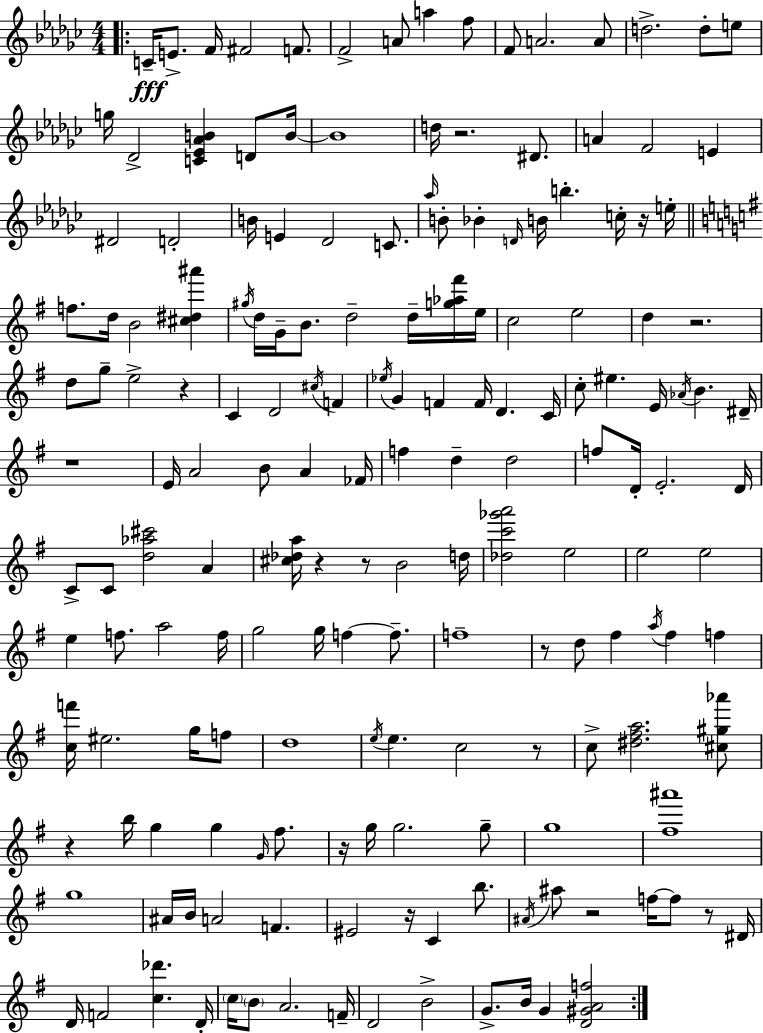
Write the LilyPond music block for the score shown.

{
  \clef treble
  \numericTimeSignature
  \time 4/4
  \key ees \minor
  \repeat volta 2 { \bar ".|:" c'16--\fff e'8.-> f'16 fis'2 f'8. | f'2-> a'8 a''4 f''8 | f'8 a'2. a'8 | d''2.-> d''8-. e''8 | \break g''16 des'2-> <c' ees' aes' b'>4 d'8 b'16~ | b'1 | d''16 r2. dis'8. | a'4 f'2 e'4 | \break dis'2 d'2-. | b'16 e'4 des'2 c'8. | \grace { aes''16 } b'8-. bes'4-. \grace { d'16 } b'16 b''4.-. c''16-. r16 e''16-. | \bar "||" \break \key g \major f''8. d''16 b'2 <cis'' dis'' ais'''>4 | \acciaccatura { gis''16 } d''16 g'16-- b'8. d''2-- d''16-- <g'' aes'' fis'''>16 e''16 | c''2 e''2 | d''4 r2. | \break d''8 g''8-- e''2-> r4 | c'4 d'2 \acciaccatura { cis''16 } f'4 | \acciaccatura { ees''16 } g'4 f'4 f'16 d'4. c'16 | c''8-. eis''4. e'16 \acciaccatura { aes'16 } b'4. dis'16-- | \break r1 | e'16 a'2 b'8 a'4 fes'16 | f''4 d''4-- d''2 | f''8 d'16-. e'2.-. d'16 | \break c'8-> c'8 <d'' aes'' cis'''>2 a'4 | <cis'' des'' a''>16 r4 r8 b'2 d''16 | <des'' c''' ges''' a'''>2 e''2 | e''2 e''2 | \break e''4 f''8. a''2 f''16 | g''2 g''16 f''4~ f''8.-- | f''1-- | r8 d''8 fis''4 \acciaccatura { a''16 } fis''4 f''4 | \break <c'' f'''>16 eis''2. g''16 f''8 | d''1 | \acciaccatura { e''16 } e''4. c''2 r8 | c''8-> <dis'' fis'' a''>2. <cis'' gis'' aes'''>8 | \break r4 b''16 g''4 g''4 \grace { g'16 } fis''8. | r16 g''16 g''2. g''8-- | g''1 | <fis'' ais'''>1 | \break g''1 | ais'16 b'16 a'2 f'4. | eis'2 r16 c'4 b''8. | \acciaccatura { ais'16 } ais''8 r2 f''16~ f''8 r8 dis'16 | \break d'16 f'2 <c'' des'''>4. d'16-. | \parenthesize c''16 \parenthesize b'8 a'2. f'16-- | d'2 b'2-> | g'8.-> b'16 g'4 <d' gis' a' f''>2 | \break }
}